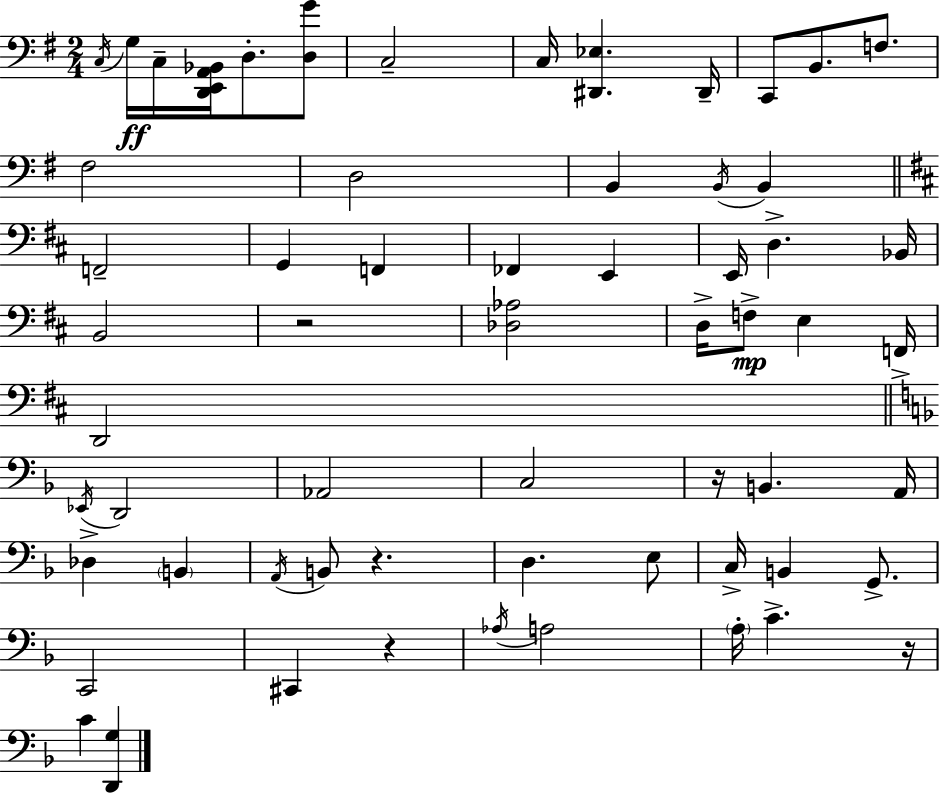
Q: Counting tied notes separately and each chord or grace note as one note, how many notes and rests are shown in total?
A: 61